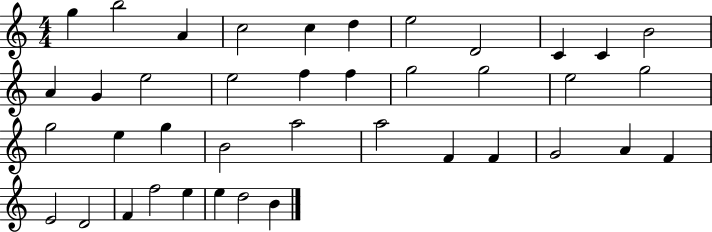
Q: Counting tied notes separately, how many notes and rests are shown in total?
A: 40